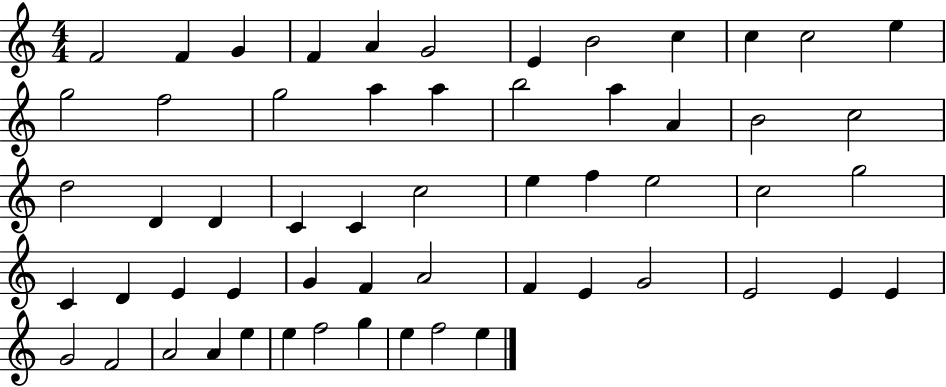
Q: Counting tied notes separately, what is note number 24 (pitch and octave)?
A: D4